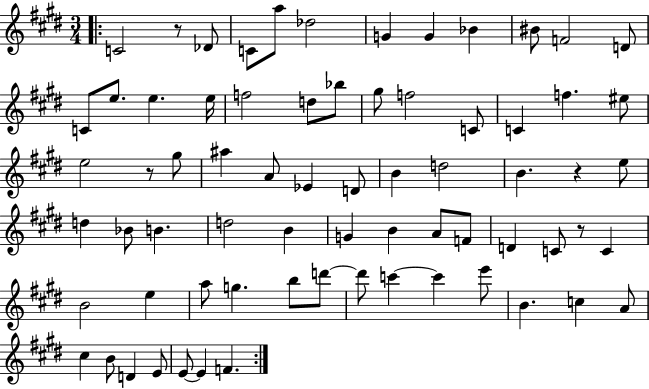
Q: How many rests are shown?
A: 4